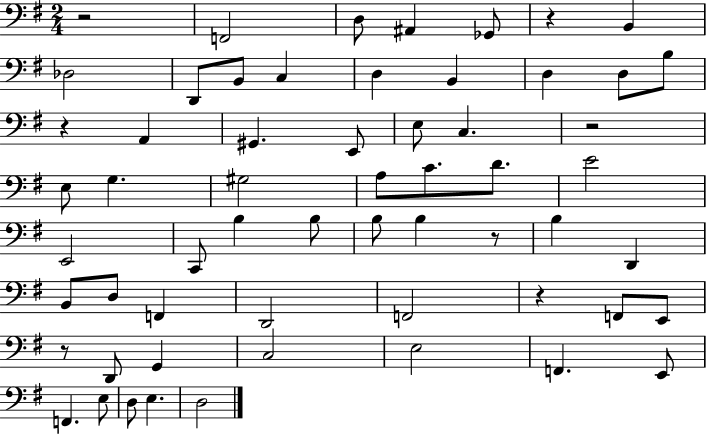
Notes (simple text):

R/h F2/h D3/e A#2/q Gb2/e R/q B2/q Db3/h D2/e B2/e C3/q D3/q B2/q D3/q D3/e B3/e R/q A2/q G#2/q. E2/e E3/e C3/q. R/h E3/e G3/q. G#3/h A3/e C4/e. D4/e. E4/h E2/h C2/e B3/q B3/e B3/e B3/q R/e B3/q D2/q B2/e D3/e F2/q D2/h F2/h R/q F2/e E2/e R/e D2/e G2/q C3/h E3/h F2/q. E2/e F2/q. E3/e D3/e E3/q. D3/h